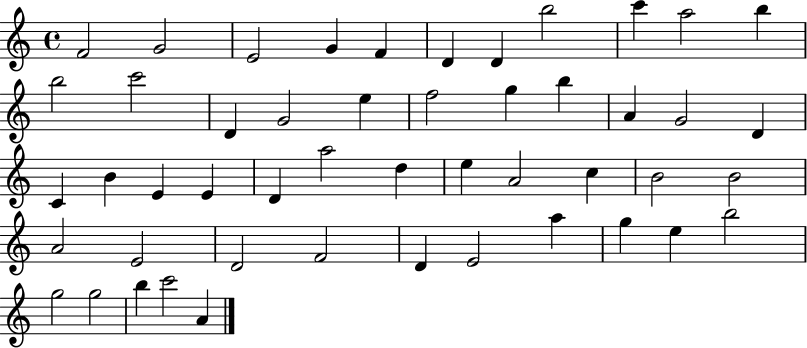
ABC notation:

X:1
T:
M:C
L:1/8
K:C
F4 G4 | E4 G2 F2 | D2 D2 b4 | c'2 a4 b2 |
b4 c'4 | D2 G4 e2 | f4 g2 b2 | A2 G4 D2 |
C2 B2 E2 E2 | D2 a4 d2 | e2 A4 c2 | B4 B4 |
A4 E4 | D4 F4 | D2 E4 a2 | g2 e2 b4 |
g4 g4 | b2 c'4 A2 |]